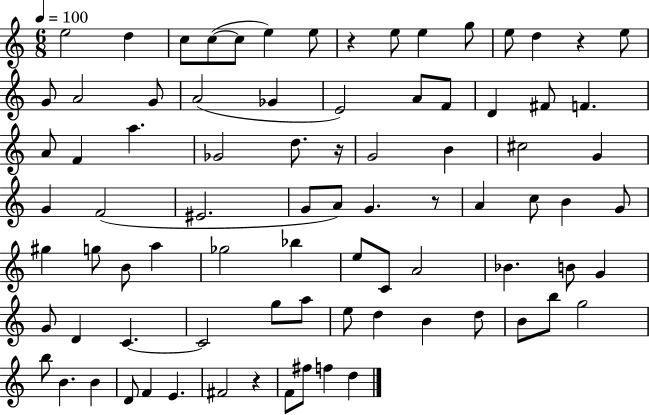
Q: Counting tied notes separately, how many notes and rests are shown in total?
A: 84